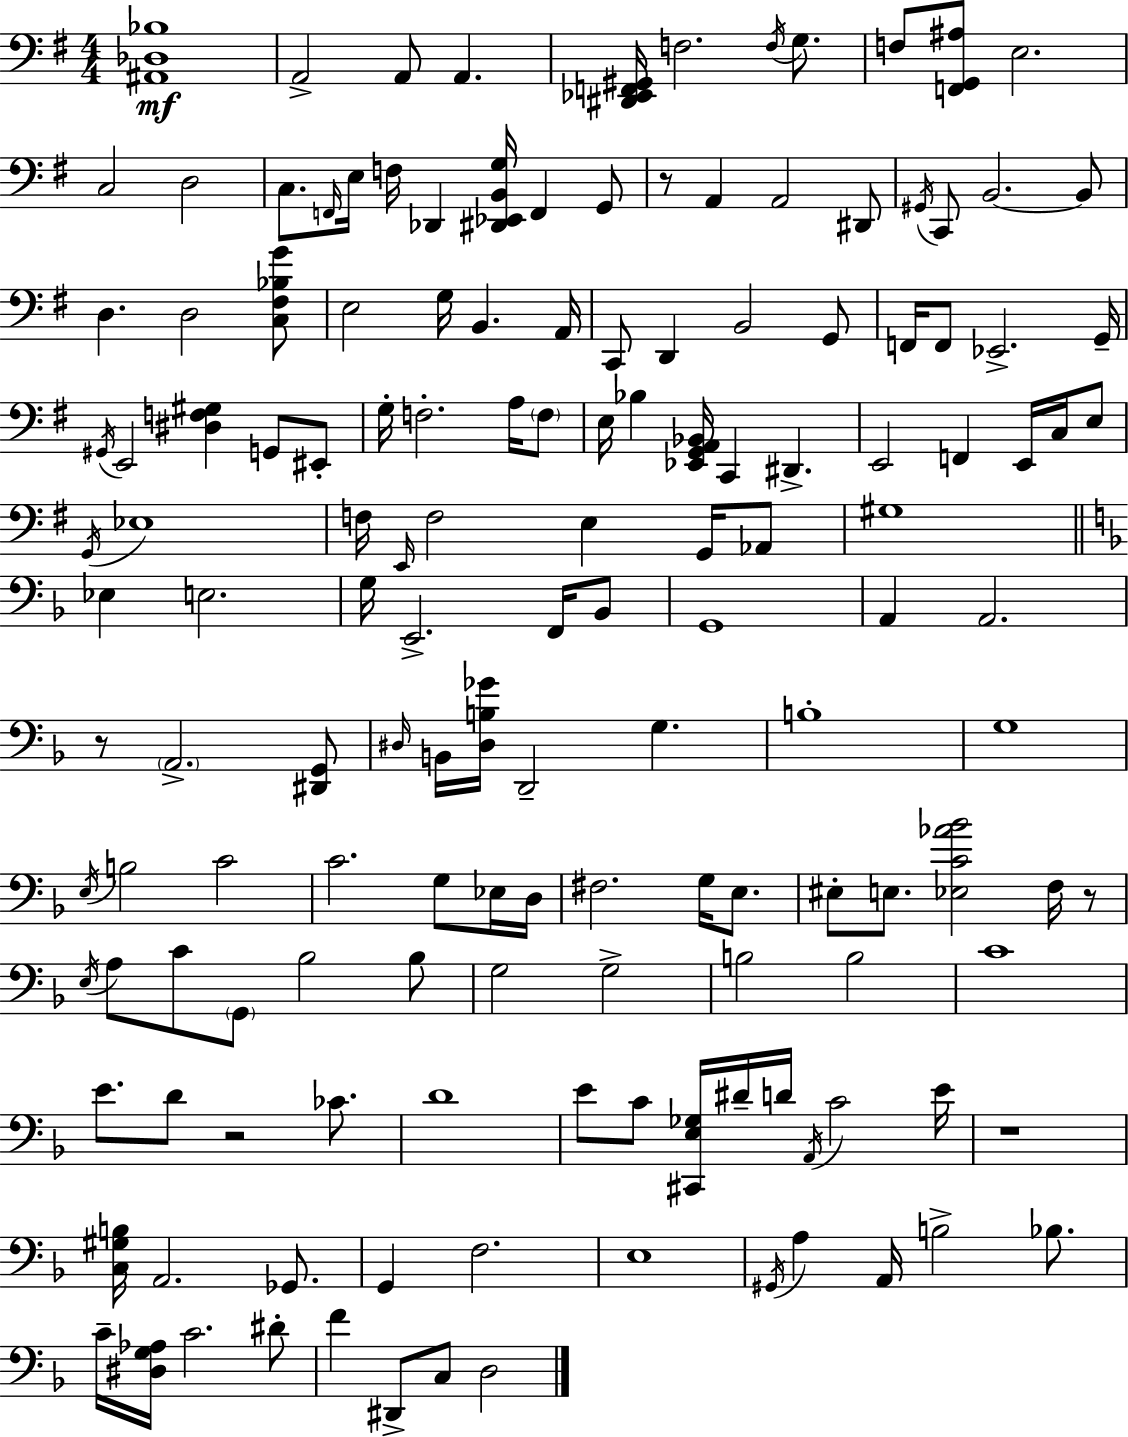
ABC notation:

X:1
T:
M:4/4
L:1/8
K:G clef=bass
!mf![^A,,_D,_B,]8 | !accent!A,,4 A,, A,,3 | [^D,,_E,,=F,,^G,,]/2 =F,6 {/=F,/2} =G,3/2 | =F, [=F,,G,,^A,] E,6 |
C,4 D,4 | C,3/2 {=F,,/2} E,/2 =F,/2 _D,,2 [^D,,_E,,B,,G,]/2 =F,,2 G,, | z A,,2 A,,4 ^D,, | {/^G,,/2} C,, B,,6- B,, |
D,3 D,4 [C,F,_B,G] | E,4 G,/2 B,,3 A,,/2 | C,, D,,2 B,,4 G,, | =F,,/2 =F,, !accent!_E,,6 !tenuto!G,,/2 |
{/^G,,/2} E,,4 [^D,=F,^G,]2 =G,, .^E,, | .G,/2 .=F,6 A,/2 =F, | E,/2 _B,2 [_E,,G,,A,,_B,,]/2 C,,2 !accent!^D,,3 | E,,4 =F,,2 E,,/2 C,/2 E, |
{/G,,/2} _E,8 | =F,/2 {E,,/2} =F,4 E,2 G,,/2 _A,, | ^G,8 ||
K:F clef=bass
_E,2 =E,6 | G,/2 !accent!E,,6 F,,/2 B,, | G,,8 | A,,2 A,,6 |
z !accent!A,,6 [^D,,G,,] | {^D,/2} =B,,/2 [^D,=B,_G]/2 !tenuto!=D,,4 =G,3 | .=B,8 | G,8 |
{/E,/2} =B,4 C4 | C6 G, _E,/2 D,/2 | ^F,6 G,/2 E,3/2 | .^E, =E,3/2 [_E,C_AB]4 F,/2 z |
{/E,/2} A, C G,, B,4 B, | G,4 !accent!G,4 | =B,4 =B,4 | C8 |
E3/2 D z4 _C3/2 | D8 | E C [^C,,E,_G,]/2 !tenuto!^D/2 =D/2 {/A,,/2} =C4 E/2 | z8 |
[C,^G,=B,]/2 A,,6 _G,,3/2 | G,,2 F,6 | E,8 | {/^G,,/2} A,2 A,,/2 !accent!=B,4 _B,3/2 |
!tenuto!C/2 [^D,G,_A,]/2 C6 .^D | F2 !accent!^D,, C, =D,4 |]